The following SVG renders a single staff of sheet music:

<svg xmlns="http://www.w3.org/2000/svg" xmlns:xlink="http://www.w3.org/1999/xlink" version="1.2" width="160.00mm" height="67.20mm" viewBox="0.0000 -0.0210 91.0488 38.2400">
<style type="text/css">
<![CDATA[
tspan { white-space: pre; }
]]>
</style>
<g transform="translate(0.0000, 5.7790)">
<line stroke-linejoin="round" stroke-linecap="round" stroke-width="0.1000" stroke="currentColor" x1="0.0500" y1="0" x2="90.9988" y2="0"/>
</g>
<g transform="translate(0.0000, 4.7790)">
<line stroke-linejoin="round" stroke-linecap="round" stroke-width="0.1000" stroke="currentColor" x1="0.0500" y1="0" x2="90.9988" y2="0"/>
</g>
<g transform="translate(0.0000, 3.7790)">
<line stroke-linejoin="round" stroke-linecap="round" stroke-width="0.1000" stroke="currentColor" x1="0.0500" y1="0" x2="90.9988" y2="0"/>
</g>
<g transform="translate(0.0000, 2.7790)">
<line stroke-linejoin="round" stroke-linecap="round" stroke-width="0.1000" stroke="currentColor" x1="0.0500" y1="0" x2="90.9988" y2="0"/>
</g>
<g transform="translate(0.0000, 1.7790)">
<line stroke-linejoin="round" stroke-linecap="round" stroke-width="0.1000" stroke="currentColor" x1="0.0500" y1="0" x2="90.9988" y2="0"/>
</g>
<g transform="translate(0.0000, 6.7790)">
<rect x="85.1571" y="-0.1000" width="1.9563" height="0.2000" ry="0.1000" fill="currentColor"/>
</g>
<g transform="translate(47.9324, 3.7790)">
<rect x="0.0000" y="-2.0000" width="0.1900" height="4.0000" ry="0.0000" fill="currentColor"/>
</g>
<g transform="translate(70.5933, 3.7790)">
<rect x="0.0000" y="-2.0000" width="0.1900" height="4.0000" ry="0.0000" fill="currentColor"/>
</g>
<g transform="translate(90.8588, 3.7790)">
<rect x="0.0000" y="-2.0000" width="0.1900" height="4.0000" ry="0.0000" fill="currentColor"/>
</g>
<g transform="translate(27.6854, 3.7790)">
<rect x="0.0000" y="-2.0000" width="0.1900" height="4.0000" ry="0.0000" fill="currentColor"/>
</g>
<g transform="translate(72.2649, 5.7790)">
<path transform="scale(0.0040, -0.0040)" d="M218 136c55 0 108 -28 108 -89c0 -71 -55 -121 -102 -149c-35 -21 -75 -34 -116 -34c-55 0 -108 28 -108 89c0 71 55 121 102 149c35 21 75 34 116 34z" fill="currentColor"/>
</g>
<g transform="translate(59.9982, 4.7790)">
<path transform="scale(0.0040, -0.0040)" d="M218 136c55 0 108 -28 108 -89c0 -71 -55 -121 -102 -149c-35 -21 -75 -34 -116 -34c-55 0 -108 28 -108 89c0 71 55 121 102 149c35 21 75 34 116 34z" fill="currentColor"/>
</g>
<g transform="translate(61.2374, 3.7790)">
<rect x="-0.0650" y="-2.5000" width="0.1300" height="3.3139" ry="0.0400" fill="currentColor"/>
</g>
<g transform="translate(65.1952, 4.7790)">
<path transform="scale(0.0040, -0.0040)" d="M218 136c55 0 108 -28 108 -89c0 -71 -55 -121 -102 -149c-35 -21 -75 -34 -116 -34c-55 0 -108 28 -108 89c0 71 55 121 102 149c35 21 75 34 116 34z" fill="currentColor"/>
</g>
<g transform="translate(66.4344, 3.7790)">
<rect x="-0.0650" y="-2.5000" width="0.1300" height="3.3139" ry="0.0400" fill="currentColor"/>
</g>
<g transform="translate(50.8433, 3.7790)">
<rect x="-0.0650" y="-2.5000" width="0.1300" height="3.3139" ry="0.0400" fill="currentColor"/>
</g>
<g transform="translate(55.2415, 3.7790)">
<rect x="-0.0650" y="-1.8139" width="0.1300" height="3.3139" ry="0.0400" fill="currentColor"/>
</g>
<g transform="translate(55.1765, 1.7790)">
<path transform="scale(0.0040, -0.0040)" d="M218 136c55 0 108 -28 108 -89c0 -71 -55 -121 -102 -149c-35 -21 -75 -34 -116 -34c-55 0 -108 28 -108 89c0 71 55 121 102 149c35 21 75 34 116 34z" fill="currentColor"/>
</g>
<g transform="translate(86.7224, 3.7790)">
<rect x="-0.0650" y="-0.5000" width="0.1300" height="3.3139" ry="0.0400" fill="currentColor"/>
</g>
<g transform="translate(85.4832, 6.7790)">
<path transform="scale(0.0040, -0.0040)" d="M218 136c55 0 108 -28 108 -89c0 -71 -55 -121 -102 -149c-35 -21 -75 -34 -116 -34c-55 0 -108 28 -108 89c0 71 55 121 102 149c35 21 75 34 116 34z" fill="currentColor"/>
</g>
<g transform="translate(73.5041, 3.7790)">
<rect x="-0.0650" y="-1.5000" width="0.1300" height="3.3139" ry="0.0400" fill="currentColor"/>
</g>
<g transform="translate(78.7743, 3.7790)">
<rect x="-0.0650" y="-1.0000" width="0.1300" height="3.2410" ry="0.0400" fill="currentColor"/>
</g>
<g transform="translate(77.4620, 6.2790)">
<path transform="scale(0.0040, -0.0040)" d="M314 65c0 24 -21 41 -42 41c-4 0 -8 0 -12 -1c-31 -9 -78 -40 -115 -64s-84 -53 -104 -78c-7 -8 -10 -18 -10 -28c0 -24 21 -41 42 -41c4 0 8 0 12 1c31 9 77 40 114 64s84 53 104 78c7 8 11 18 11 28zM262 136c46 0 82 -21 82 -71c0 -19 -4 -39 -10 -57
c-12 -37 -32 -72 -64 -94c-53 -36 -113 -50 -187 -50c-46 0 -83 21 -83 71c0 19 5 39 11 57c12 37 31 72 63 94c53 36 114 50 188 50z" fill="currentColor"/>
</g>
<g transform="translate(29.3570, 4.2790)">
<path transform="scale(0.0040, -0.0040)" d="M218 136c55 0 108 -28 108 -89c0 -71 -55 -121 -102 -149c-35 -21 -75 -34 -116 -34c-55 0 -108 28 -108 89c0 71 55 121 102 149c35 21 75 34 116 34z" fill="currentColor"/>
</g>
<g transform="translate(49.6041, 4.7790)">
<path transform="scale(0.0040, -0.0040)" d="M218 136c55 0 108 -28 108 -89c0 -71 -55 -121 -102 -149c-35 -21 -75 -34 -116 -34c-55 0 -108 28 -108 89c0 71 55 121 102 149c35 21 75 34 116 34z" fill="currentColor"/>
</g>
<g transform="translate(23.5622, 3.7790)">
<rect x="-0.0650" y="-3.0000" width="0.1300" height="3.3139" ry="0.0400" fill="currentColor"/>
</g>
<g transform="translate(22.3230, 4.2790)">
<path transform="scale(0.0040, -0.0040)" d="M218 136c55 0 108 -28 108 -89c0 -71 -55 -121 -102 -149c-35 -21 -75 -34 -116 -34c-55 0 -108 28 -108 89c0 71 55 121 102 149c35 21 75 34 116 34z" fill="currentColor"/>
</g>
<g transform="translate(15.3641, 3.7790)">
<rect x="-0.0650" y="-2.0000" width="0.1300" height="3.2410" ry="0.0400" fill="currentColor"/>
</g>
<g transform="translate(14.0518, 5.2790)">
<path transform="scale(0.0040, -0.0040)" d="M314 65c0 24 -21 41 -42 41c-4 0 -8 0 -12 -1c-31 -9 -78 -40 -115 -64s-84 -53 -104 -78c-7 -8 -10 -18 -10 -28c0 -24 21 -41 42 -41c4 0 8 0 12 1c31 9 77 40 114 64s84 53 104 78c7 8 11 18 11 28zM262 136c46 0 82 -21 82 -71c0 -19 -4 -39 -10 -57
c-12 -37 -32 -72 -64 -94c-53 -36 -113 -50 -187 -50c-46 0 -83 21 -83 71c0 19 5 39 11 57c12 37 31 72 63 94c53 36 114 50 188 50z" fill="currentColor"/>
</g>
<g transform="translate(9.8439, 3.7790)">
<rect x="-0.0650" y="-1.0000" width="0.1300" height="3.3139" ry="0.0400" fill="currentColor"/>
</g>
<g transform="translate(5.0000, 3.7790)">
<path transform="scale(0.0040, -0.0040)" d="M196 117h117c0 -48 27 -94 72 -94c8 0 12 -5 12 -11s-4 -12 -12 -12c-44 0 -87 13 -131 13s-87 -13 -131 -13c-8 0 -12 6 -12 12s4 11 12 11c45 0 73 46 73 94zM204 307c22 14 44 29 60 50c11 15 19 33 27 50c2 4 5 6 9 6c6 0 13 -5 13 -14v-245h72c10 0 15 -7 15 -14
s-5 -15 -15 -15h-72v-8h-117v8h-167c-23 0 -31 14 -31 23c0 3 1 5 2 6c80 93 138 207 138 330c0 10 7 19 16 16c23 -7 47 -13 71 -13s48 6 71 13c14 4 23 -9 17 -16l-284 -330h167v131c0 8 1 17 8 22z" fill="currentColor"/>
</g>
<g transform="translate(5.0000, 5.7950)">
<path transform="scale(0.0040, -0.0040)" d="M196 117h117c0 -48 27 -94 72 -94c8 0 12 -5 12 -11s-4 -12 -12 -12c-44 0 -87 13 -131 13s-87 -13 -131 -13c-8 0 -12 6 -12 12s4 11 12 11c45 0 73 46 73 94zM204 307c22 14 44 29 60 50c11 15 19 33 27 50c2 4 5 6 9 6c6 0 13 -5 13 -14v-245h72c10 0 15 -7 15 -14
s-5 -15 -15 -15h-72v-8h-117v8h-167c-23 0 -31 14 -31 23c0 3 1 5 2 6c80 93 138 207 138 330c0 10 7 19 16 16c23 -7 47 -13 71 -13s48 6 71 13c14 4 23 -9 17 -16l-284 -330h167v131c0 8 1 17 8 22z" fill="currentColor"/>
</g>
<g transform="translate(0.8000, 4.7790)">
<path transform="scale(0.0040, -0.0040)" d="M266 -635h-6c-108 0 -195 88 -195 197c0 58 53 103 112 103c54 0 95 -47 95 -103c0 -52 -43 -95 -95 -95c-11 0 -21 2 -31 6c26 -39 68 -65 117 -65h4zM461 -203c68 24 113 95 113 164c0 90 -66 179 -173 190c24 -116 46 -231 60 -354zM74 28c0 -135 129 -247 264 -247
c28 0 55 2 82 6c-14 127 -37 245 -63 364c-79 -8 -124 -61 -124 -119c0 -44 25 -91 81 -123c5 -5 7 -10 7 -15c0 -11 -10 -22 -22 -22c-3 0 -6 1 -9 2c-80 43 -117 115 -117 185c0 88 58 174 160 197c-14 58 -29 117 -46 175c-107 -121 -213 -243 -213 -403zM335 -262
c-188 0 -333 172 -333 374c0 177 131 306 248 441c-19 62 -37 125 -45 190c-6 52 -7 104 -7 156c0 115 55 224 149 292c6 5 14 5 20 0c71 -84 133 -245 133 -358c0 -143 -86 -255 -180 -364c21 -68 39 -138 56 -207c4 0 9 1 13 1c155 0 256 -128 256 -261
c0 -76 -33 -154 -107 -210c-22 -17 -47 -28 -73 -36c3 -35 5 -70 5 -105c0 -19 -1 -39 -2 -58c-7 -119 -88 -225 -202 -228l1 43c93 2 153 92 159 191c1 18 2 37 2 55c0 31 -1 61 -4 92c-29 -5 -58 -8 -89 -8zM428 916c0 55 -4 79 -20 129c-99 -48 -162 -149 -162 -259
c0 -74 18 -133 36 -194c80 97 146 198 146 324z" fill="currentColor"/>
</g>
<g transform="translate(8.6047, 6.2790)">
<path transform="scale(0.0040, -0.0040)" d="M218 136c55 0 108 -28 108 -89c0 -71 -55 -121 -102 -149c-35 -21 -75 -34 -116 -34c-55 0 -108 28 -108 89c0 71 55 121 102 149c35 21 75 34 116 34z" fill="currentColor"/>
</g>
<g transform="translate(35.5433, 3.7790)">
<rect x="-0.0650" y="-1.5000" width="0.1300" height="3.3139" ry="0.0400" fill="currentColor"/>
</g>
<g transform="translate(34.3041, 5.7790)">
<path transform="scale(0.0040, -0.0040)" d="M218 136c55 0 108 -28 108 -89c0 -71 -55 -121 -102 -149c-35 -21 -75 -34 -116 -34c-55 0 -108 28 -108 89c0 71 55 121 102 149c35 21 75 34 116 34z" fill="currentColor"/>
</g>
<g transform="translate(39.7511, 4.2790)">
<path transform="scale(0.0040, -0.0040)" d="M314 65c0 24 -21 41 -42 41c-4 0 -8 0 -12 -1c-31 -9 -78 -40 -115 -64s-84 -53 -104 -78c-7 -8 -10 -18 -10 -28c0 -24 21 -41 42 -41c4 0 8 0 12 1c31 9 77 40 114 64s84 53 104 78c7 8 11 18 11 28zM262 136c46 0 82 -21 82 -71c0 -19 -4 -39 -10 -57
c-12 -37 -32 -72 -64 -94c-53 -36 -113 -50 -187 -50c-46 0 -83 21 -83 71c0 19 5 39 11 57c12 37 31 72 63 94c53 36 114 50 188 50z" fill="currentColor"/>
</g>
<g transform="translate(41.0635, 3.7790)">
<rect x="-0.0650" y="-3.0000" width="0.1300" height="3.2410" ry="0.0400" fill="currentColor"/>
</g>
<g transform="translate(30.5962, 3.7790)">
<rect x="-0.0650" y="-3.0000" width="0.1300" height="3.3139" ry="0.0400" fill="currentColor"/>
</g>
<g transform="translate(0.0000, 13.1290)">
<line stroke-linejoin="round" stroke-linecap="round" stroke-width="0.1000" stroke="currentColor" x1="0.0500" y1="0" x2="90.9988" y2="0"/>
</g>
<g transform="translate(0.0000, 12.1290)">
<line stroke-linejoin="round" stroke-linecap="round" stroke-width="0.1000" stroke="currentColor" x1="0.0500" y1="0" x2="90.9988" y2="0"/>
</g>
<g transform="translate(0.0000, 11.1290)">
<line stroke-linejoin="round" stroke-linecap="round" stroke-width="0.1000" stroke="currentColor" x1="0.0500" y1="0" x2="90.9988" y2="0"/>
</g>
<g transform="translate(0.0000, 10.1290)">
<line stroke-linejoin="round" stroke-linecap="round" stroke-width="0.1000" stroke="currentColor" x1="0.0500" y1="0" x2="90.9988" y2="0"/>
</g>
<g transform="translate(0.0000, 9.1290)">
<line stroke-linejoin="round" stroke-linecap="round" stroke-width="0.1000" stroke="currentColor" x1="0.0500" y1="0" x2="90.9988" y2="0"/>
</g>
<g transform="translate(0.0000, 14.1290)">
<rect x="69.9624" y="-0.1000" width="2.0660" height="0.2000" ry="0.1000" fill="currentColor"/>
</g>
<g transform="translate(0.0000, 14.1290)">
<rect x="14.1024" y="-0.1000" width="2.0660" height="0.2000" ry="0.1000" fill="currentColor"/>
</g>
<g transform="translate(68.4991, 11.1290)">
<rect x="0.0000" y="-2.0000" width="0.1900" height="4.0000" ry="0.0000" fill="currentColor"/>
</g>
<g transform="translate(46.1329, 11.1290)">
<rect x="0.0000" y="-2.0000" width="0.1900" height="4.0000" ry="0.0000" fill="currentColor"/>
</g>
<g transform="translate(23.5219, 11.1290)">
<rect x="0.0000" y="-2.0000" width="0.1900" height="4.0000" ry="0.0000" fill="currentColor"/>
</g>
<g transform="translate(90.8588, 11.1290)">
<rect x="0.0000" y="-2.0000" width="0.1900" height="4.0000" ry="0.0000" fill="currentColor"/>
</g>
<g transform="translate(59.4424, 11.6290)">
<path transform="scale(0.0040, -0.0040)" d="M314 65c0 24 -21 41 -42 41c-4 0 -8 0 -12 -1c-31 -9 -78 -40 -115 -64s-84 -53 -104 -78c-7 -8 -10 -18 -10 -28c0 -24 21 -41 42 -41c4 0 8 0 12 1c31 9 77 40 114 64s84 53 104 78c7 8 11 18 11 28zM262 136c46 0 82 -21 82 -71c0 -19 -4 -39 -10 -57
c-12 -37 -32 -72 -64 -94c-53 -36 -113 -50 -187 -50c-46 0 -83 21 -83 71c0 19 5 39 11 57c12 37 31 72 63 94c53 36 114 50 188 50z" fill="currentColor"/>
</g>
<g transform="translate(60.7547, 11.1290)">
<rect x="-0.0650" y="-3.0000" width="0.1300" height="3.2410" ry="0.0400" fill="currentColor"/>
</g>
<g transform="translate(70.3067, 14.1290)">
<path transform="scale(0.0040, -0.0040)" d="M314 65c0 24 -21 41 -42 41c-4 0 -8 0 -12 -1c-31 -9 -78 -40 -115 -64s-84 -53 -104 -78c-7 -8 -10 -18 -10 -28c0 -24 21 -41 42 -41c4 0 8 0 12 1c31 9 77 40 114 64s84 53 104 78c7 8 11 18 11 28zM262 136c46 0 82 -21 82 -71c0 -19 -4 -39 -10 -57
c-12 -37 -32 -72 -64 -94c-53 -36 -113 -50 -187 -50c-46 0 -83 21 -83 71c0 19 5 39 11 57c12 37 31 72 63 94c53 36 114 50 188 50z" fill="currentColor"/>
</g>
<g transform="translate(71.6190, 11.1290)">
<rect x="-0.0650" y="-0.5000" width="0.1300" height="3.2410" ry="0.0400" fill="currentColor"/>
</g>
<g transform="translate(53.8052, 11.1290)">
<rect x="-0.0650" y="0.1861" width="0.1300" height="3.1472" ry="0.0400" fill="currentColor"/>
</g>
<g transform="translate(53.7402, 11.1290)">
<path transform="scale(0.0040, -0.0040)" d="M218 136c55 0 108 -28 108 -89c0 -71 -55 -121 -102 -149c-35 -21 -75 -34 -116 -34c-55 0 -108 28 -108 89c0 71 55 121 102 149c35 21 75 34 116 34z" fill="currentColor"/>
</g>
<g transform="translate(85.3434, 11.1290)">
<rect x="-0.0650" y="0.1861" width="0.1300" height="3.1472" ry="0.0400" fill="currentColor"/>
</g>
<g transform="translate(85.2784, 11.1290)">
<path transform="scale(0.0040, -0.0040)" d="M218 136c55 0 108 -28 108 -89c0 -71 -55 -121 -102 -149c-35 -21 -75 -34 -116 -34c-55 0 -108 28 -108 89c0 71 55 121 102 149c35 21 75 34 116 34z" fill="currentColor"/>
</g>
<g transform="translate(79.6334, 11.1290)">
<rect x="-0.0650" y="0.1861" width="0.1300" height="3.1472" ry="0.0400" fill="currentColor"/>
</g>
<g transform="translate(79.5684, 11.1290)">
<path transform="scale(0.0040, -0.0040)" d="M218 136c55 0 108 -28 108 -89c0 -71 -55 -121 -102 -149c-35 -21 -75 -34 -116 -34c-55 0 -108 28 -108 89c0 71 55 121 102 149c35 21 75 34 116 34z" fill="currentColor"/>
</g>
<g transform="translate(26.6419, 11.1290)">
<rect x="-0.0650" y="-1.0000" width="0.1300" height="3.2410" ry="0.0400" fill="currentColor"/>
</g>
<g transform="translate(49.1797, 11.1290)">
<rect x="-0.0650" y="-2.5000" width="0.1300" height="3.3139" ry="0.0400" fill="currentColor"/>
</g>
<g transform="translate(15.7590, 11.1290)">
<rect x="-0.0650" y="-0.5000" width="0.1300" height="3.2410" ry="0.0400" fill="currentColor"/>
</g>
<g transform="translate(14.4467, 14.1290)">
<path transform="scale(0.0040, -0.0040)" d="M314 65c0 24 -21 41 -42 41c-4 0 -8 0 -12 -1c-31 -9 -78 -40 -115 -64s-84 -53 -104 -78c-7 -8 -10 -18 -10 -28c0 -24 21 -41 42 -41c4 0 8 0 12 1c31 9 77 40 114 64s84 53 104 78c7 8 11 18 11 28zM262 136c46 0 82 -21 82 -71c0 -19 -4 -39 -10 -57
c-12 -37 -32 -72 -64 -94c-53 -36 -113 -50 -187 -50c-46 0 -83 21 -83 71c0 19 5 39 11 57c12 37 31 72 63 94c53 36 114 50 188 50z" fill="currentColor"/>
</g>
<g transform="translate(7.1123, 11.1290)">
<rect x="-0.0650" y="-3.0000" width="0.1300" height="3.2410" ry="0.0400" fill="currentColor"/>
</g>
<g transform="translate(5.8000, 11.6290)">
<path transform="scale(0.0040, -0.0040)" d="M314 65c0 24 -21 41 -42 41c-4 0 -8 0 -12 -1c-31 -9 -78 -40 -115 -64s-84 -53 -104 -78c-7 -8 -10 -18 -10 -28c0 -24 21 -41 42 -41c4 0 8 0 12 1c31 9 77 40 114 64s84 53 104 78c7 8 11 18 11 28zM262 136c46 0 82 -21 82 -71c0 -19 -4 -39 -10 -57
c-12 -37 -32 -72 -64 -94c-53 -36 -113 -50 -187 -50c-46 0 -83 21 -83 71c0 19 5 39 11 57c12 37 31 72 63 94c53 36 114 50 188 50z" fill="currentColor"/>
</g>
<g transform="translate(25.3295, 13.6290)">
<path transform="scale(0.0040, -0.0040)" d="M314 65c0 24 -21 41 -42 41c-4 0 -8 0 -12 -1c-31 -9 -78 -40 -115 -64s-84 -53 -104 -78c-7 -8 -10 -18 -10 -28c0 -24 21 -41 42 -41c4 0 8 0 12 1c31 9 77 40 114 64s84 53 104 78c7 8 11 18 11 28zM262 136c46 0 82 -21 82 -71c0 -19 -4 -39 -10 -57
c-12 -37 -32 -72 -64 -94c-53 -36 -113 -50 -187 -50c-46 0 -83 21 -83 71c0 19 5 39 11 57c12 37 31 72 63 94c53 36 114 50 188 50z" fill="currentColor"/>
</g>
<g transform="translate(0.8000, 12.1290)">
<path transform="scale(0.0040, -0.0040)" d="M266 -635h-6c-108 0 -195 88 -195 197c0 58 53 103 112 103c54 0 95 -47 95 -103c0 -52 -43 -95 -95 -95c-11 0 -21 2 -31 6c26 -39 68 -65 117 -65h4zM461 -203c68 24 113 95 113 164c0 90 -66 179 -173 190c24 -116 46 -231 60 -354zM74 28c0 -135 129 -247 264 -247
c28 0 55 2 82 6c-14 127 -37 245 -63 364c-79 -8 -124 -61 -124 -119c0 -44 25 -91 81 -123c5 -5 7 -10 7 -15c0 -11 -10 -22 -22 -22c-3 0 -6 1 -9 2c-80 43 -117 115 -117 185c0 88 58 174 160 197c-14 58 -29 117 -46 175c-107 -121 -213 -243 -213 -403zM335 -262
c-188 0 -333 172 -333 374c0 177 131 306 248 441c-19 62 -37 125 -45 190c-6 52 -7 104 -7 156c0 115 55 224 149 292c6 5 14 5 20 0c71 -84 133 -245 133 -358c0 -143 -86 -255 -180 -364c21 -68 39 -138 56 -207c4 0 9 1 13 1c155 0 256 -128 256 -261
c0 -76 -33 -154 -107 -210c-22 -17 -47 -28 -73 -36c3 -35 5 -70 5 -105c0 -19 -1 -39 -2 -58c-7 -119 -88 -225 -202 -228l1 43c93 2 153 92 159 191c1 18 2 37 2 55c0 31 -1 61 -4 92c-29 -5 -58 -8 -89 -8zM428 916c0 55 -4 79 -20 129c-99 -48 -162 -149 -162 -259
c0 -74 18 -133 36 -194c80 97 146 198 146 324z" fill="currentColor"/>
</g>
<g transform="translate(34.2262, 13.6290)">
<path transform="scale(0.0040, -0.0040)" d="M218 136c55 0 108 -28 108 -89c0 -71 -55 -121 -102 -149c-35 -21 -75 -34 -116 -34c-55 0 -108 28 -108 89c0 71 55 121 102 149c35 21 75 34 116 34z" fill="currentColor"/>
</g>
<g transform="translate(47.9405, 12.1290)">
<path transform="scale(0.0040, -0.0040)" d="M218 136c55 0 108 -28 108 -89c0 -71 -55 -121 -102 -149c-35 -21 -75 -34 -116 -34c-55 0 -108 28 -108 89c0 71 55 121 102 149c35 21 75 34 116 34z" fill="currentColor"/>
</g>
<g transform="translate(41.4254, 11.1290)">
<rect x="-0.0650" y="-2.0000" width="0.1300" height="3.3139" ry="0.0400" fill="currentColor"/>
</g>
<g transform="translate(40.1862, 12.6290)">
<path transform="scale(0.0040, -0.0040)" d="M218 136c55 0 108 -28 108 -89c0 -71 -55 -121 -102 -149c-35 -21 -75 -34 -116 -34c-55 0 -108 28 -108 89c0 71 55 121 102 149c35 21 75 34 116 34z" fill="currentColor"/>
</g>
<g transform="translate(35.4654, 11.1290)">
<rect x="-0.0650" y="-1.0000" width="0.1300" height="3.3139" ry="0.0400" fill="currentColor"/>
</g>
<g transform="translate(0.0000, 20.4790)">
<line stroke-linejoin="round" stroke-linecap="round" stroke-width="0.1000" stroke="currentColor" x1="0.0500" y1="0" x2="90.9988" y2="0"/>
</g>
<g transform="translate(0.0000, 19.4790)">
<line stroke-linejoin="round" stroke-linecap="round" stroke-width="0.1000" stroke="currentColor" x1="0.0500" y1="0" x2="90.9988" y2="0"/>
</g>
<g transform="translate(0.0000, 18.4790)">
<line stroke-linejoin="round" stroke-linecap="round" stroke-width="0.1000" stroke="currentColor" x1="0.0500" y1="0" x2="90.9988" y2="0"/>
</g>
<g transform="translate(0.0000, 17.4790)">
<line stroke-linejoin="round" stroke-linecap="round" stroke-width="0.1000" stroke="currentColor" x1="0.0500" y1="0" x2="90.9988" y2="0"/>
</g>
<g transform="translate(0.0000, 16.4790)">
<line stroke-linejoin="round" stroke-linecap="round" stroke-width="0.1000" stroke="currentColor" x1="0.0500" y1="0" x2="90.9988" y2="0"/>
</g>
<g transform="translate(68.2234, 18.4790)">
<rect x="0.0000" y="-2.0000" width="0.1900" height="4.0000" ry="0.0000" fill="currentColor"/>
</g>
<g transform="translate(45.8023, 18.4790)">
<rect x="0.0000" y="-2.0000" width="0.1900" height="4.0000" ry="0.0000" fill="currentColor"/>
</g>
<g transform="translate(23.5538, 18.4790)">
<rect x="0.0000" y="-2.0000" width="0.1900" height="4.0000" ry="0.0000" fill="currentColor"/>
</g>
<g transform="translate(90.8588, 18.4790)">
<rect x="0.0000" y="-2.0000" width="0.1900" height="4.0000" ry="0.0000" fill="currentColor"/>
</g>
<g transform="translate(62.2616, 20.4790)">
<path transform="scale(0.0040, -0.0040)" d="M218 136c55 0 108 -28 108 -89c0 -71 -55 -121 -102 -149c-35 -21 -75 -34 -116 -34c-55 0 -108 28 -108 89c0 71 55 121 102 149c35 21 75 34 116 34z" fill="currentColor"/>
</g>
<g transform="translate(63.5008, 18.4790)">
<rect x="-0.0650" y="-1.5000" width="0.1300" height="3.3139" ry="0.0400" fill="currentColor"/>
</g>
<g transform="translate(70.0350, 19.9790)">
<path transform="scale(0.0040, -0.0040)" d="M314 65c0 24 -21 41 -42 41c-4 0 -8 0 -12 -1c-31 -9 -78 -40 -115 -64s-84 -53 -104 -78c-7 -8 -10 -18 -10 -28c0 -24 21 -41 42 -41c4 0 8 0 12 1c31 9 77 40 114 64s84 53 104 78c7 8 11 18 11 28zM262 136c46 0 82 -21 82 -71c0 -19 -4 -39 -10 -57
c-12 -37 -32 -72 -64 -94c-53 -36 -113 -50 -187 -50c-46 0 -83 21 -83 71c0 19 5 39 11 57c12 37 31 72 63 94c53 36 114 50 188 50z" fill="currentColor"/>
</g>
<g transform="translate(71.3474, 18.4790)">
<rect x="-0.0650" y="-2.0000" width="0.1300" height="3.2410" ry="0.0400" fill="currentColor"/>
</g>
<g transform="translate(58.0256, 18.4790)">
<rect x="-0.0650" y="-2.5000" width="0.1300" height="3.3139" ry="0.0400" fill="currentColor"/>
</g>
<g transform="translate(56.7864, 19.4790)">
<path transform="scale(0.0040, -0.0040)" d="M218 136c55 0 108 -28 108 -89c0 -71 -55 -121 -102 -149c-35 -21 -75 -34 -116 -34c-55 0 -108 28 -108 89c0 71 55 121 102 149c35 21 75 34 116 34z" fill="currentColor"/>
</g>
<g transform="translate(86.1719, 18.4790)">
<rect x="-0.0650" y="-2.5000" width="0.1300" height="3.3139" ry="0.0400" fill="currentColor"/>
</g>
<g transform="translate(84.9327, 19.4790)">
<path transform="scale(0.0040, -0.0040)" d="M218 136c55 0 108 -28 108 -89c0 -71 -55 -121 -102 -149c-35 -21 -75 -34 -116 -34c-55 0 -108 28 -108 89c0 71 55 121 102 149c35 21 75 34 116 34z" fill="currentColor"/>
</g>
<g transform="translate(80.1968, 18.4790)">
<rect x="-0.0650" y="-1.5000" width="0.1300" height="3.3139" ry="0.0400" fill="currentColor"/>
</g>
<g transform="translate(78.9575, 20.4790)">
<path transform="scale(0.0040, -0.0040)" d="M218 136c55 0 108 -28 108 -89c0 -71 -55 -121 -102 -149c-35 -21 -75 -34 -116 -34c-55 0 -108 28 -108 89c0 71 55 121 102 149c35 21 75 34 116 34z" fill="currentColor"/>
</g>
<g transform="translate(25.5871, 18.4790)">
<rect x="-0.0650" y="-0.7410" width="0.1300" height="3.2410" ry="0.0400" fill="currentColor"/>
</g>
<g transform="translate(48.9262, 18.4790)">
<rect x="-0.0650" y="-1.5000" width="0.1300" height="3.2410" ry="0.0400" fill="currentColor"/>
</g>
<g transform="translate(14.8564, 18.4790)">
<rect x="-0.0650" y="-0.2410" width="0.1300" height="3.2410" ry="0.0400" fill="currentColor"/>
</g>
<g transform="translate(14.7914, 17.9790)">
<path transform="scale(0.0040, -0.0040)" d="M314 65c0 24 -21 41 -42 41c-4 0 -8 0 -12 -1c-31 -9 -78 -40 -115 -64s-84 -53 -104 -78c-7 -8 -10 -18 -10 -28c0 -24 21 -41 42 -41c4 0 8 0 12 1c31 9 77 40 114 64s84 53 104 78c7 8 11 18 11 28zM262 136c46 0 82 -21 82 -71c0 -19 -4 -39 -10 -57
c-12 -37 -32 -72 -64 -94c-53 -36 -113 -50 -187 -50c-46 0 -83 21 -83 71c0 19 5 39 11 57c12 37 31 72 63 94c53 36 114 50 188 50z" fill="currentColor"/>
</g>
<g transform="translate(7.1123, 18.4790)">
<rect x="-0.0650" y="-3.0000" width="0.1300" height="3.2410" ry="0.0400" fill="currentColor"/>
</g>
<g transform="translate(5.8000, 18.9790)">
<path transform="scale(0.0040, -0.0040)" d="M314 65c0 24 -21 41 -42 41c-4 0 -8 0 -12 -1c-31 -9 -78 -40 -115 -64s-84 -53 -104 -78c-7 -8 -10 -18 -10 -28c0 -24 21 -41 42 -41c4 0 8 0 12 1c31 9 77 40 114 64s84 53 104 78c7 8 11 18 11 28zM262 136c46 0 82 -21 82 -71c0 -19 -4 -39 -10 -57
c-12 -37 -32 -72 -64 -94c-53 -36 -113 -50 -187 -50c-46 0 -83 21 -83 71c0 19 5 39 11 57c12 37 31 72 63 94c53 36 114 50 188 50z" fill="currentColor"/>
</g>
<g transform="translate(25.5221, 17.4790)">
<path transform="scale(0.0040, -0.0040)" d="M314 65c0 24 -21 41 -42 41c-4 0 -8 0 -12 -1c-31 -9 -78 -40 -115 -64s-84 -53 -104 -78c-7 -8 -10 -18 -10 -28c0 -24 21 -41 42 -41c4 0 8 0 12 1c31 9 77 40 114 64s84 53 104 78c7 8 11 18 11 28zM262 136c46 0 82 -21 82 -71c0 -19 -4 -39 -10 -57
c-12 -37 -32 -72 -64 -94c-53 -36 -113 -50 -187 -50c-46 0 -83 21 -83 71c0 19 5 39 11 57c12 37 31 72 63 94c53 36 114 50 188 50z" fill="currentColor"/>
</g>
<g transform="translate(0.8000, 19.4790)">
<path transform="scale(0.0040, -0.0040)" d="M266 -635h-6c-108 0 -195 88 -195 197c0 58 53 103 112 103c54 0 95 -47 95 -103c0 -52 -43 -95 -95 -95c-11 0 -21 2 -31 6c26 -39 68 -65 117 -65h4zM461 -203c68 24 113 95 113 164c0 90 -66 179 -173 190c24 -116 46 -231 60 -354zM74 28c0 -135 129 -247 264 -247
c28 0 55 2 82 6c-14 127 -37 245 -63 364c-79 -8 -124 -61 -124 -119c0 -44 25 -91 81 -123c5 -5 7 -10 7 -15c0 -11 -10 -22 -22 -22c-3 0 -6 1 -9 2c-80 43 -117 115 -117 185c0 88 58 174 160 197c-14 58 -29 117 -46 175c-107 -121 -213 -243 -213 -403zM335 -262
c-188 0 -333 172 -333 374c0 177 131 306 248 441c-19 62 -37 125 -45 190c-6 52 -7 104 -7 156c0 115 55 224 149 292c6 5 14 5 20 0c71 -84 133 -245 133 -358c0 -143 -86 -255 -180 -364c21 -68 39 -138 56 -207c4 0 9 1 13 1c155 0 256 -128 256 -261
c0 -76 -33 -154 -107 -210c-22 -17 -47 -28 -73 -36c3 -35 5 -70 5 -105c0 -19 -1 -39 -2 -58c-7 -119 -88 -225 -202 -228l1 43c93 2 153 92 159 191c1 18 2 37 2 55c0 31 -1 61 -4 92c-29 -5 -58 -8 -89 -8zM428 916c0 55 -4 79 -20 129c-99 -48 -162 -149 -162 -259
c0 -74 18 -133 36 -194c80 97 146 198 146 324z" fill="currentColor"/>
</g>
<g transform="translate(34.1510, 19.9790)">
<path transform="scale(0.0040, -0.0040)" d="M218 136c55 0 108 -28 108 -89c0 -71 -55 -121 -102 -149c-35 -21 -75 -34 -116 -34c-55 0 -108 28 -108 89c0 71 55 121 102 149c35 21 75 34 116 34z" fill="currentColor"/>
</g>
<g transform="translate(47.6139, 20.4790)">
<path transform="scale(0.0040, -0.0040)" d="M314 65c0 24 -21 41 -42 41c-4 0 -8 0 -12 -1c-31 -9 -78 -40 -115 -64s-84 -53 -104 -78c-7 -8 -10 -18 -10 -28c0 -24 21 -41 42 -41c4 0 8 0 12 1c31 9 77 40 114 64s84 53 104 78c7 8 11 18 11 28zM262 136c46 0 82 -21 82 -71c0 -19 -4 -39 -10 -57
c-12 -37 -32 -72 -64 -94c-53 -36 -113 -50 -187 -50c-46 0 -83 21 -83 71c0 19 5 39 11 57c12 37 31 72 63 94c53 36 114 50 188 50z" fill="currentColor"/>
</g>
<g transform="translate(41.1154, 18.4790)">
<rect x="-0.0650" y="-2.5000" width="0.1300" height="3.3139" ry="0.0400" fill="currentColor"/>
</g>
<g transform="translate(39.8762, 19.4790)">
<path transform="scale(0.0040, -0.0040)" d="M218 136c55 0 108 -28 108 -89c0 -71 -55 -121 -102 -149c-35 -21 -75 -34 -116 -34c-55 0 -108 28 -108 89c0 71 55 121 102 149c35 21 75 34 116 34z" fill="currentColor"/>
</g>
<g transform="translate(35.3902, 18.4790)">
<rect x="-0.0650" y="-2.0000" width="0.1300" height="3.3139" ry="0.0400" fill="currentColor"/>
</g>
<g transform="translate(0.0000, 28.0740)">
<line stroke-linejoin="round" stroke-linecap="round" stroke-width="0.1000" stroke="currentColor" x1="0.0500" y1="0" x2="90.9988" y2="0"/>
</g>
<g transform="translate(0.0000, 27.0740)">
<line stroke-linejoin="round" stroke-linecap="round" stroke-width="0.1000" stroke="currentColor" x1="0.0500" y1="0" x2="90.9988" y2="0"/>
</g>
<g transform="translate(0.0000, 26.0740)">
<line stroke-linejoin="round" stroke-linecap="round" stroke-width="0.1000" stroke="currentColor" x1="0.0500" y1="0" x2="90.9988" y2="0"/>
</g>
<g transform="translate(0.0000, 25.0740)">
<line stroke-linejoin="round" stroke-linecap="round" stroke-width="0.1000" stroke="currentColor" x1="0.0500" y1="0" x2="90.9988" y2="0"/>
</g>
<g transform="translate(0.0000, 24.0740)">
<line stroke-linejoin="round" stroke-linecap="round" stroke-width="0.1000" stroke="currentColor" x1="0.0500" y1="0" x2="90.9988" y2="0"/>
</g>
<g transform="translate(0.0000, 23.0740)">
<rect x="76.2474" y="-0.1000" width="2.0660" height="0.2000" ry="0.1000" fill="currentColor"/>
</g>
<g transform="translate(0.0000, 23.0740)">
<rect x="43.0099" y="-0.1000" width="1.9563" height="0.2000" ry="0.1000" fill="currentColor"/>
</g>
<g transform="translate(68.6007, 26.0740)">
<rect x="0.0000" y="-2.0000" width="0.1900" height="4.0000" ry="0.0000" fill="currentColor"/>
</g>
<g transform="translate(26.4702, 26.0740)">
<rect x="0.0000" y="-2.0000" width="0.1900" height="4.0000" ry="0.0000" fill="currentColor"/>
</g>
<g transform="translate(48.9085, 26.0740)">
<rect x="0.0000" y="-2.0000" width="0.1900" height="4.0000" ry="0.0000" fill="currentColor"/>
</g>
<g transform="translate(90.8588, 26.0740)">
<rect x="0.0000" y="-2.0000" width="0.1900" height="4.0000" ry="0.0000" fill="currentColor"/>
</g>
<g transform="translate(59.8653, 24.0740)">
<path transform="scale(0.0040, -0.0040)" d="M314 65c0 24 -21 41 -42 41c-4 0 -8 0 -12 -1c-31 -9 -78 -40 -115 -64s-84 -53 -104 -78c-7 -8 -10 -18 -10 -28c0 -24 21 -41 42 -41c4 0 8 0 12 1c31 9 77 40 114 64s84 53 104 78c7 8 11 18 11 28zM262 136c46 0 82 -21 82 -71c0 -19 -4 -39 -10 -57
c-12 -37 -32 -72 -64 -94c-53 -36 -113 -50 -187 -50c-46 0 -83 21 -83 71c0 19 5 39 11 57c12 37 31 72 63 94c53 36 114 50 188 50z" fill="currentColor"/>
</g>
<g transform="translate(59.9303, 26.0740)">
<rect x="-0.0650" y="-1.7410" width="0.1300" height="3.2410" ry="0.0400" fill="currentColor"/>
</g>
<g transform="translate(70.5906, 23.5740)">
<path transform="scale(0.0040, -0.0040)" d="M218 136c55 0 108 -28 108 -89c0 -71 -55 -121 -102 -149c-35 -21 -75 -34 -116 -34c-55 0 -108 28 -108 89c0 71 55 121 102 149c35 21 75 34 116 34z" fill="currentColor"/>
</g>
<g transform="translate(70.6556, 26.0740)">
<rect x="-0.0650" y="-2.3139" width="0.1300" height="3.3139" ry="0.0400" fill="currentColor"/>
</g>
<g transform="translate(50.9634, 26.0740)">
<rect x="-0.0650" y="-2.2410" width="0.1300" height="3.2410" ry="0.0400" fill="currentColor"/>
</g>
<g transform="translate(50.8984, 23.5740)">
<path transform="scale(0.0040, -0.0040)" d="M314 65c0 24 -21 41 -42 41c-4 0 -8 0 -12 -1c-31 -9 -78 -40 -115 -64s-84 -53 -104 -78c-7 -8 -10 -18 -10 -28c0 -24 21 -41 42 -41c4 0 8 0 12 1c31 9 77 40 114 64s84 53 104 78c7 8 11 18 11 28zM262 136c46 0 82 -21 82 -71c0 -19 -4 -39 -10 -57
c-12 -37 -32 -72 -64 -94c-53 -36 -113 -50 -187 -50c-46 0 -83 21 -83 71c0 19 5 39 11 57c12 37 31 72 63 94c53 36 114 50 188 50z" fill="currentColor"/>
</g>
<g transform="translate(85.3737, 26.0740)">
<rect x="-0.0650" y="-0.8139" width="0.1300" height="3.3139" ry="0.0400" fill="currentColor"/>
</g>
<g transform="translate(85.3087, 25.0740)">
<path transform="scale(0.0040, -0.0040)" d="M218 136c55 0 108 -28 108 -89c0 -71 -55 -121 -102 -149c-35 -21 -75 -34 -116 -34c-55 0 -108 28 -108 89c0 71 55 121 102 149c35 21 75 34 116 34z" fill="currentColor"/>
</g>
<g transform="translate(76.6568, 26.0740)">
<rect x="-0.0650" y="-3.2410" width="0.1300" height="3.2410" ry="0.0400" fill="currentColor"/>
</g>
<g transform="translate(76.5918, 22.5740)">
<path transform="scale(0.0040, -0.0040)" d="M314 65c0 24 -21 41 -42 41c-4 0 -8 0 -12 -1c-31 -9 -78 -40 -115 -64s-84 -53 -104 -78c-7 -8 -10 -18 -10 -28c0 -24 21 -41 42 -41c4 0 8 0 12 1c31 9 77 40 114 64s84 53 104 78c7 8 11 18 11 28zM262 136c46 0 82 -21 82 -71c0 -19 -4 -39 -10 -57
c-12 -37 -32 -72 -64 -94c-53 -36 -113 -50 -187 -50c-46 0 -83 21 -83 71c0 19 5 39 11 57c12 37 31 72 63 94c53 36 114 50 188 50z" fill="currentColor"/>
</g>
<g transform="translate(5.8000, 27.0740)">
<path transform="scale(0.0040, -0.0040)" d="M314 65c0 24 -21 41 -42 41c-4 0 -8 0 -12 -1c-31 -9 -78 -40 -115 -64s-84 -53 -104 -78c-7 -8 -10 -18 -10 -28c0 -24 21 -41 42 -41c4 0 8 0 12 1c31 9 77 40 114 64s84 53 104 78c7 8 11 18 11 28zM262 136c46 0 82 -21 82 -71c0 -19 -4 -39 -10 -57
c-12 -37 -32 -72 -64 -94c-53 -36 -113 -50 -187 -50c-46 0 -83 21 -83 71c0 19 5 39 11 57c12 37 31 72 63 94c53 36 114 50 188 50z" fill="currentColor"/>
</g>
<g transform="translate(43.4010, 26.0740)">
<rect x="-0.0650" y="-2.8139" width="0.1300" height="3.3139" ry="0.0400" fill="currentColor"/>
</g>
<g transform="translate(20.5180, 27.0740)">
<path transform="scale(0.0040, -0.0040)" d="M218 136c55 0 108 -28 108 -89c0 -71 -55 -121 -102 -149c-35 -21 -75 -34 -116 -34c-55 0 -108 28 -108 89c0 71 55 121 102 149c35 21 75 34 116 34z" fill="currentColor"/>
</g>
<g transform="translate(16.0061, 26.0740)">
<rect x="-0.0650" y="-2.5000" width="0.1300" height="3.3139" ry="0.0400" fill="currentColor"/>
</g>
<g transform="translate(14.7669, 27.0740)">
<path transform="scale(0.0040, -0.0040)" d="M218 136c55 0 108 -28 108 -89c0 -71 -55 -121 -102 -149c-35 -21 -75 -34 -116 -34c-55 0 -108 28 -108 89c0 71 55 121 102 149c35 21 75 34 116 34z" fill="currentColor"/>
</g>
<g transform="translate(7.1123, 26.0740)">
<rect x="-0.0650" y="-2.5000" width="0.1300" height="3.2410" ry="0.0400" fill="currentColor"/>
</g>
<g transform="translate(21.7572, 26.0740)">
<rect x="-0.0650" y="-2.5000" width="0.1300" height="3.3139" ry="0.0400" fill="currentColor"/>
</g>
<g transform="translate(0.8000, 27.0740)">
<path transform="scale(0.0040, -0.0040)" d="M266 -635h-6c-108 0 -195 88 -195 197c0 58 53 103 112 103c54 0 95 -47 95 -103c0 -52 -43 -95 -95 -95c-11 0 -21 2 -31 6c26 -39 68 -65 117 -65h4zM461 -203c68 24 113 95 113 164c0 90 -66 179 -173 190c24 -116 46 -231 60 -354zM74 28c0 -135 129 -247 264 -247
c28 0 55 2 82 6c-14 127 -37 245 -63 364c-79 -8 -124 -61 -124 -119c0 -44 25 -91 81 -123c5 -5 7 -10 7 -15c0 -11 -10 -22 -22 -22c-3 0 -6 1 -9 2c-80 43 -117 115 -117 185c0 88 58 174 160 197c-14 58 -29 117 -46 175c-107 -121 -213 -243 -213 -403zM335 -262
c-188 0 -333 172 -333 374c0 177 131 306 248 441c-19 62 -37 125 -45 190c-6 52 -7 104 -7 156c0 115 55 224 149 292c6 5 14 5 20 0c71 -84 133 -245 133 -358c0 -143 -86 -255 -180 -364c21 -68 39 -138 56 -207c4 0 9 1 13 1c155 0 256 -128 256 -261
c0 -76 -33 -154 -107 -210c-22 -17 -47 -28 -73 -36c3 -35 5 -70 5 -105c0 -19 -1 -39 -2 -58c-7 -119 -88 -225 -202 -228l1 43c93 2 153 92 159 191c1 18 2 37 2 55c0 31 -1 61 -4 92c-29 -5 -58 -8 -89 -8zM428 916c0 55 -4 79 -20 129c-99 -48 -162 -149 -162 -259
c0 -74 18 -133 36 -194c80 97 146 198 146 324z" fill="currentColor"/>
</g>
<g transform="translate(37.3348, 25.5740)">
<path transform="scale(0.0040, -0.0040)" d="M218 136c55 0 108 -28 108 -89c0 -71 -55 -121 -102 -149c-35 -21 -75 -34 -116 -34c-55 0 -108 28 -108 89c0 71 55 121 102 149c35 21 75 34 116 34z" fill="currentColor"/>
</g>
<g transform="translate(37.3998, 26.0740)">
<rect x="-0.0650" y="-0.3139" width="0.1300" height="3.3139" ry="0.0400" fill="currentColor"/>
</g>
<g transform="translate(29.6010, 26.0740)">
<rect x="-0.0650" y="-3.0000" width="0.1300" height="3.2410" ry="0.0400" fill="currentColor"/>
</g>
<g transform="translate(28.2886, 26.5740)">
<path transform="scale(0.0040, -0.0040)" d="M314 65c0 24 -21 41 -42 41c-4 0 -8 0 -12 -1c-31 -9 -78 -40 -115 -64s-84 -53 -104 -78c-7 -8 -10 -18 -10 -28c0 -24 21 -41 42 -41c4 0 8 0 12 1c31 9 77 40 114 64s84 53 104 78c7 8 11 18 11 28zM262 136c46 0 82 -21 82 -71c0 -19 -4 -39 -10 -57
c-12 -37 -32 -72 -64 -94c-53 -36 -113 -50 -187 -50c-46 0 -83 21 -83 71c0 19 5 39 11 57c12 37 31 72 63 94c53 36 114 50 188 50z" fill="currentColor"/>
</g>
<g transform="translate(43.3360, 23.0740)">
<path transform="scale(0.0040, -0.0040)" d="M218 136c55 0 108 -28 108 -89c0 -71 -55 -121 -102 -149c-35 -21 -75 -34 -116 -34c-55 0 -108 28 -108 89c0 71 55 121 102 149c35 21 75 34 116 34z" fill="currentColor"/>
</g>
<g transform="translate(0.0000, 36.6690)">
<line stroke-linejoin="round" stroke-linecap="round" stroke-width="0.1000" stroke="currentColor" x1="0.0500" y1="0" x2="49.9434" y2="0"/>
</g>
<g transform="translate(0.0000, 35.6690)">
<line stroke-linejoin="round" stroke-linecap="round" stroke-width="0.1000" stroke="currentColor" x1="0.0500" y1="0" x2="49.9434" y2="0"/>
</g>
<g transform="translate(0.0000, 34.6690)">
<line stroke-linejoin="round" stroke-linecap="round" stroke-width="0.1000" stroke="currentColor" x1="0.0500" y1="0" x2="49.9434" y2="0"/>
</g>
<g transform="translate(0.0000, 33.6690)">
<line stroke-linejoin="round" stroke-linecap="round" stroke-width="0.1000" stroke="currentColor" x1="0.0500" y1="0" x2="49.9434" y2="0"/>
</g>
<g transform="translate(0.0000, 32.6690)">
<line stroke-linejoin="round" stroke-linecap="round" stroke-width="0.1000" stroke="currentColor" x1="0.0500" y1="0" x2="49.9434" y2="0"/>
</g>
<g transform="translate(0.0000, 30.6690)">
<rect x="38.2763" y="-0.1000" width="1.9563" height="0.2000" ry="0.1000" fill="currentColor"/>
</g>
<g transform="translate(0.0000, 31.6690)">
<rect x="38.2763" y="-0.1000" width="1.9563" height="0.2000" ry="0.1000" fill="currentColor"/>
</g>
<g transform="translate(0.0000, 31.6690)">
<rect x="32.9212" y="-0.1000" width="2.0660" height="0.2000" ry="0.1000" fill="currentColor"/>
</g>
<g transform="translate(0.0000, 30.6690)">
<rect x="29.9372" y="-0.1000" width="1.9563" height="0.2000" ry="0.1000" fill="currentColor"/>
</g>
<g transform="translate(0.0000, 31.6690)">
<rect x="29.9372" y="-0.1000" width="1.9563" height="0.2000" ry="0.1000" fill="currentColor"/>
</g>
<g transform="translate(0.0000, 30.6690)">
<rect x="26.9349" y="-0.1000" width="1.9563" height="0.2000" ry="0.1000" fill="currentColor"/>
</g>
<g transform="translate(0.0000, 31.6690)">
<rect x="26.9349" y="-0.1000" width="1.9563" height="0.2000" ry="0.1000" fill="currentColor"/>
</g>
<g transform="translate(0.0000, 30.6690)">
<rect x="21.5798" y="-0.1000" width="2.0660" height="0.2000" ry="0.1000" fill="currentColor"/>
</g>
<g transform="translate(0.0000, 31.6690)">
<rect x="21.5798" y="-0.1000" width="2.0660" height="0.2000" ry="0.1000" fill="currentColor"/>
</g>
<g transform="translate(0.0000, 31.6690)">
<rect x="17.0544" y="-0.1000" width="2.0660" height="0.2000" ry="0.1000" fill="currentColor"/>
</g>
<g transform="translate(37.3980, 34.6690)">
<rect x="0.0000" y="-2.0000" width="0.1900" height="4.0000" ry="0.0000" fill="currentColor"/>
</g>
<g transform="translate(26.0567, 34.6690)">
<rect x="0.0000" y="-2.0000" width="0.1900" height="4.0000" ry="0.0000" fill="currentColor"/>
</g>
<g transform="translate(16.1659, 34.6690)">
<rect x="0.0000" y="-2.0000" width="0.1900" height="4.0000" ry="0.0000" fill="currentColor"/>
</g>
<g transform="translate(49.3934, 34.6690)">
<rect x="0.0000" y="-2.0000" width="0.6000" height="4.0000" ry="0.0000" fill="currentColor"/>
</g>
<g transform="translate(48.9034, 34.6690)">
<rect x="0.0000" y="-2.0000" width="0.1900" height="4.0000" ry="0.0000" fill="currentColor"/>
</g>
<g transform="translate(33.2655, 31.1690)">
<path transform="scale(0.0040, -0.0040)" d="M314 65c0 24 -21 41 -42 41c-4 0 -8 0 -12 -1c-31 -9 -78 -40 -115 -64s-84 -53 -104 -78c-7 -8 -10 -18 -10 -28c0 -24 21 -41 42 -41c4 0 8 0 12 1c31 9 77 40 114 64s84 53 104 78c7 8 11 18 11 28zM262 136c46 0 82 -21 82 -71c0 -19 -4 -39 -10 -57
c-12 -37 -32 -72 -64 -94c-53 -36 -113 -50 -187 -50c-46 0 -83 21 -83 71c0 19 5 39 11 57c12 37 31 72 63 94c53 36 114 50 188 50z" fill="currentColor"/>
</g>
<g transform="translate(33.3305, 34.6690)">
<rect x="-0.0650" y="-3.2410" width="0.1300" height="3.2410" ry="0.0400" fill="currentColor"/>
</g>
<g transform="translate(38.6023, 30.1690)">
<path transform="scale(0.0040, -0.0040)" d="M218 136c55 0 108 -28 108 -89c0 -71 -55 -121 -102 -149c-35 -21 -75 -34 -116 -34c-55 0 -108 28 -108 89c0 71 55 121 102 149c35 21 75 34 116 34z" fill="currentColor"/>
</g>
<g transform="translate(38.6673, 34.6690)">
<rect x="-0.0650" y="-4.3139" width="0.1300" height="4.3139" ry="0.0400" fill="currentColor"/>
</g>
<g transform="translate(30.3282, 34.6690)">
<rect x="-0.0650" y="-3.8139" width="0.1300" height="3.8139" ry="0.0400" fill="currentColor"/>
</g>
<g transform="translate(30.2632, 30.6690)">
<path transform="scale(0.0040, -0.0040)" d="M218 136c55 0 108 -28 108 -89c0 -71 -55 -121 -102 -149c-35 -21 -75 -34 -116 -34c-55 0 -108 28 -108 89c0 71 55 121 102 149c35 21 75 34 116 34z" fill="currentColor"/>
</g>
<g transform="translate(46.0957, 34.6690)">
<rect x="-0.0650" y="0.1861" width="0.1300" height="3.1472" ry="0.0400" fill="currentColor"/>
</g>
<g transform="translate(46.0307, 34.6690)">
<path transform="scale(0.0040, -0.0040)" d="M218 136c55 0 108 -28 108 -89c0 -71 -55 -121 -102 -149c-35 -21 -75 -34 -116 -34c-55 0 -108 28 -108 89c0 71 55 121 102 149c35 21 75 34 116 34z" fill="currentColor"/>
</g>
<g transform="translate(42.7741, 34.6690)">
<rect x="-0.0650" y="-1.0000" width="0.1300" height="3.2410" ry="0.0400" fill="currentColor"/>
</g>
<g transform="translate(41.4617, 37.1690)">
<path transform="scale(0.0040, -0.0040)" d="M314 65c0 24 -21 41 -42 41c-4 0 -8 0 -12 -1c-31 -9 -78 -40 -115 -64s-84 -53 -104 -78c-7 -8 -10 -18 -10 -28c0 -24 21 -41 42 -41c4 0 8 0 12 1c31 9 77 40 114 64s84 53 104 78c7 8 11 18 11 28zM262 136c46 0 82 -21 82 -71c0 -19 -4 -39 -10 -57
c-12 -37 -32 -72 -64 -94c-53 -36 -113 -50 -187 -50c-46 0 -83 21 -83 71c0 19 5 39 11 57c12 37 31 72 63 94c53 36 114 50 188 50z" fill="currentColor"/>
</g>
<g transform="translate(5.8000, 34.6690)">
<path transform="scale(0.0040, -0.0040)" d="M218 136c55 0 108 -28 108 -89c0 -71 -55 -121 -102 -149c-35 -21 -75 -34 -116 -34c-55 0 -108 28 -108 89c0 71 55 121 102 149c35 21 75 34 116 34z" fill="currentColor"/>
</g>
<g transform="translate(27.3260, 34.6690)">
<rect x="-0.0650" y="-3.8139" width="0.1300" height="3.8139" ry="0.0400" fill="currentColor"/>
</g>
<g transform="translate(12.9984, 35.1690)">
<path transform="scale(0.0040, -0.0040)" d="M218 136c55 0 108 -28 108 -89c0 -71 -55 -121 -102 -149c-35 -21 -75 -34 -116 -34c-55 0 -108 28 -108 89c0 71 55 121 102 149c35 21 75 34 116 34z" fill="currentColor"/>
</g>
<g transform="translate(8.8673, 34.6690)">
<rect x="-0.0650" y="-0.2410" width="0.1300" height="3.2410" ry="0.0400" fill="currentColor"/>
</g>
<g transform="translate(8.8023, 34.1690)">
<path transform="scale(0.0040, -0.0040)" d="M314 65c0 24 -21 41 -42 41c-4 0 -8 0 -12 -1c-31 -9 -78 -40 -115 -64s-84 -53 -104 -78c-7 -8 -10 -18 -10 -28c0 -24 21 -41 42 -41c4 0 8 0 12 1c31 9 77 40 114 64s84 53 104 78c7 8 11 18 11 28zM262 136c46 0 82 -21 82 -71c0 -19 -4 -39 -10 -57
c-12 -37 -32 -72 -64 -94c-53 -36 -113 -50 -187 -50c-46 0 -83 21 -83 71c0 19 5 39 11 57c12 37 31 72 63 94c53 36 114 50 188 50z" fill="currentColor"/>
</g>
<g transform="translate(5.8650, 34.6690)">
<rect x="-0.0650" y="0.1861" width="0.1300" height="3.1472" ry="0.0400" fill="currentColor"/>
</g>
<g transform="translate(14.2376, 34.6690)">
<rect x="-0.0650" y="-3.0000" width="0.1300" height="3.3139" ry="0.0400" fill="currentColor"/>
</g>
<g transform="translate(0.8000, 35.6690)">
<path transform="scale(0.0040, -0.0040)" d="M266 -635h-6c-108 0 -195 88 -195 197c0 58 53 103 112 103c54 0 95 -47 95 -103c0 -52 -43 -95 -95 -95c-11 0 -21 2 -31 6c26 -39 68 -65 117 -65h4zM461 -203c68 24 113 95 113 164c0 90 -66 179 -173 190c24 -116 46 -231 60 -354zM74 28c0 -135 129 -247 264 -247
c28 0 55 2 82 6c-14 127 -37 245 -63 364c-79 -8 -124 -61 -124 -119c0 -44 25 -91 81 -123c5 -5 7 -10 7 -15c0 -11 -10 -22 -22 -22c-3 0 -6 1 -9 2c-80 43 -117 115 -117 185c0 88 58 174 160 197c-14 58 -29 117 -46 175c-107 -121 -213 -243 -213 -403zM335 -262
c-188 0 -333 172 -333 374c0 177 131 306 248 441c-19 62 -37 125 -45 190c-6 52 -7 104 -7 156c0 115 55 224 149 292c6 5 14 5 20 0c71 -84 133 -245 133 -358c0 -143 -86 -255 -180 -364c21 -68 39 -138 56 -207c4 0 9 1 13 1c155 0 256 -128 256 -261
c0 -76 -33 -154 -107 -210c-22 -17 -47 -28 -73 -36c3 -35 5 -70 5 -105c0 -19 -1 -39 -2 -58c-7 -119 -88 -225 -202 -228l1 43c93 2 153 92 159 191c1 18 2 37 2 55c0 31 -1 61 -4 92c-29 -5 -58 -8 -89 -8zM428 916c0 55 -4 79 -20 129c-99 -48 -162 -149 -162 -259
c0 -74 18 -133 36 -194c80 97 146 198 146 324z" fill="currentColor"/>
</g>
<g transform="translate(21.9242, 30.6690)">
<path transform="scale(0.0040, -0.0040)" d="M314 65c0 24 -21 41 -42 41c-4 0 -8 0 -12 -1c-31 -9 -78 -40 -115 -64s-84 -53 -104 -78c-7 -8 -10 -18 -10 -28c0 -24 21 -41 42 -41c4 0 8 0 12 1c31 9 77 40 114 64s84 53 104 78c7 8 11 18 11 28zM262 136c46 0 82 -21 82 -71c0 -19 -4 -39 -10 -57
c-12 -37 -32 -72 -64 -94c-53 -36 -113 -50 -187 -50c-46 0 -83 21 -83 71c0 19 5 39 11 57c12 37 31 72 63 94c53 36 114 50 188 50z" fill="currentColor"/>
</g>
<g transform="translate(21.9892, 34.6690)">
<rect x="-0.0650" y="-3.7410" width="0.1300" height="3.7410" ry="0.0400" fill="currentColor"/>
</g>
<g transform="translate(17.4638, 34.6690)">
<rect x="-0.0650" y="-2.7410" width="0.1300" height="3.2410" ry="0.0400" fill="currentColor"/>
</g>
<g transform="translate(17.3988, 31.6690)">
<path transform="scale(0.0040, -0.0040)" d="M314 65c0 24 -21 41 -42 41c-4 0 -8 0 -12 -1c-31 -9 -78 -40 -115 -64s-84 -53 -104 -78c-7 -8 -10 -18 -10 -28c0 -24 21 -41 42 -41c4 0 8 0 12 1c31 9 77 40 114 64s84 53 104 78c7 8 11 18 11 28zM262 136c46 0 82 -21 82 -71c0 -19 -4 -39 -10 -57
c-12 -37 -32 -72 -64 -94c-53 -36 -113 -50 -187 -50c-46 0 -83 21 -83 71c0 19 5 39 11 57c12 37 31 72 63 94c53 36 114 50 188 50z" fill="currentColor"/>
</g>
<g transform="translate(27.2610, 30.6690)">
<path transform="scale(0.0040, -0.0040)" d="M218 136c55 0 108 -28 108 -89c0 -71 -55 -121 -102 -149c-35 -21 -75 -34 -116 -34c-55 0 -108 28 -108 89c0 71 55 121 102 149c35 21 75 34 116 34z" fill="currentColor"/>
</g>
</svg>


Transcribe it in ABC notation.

X:1
T:
M:4/4
L:1/8
K:C
D2 F4 A2 | A2 E2 A4 | G2 f2 G2 G2 | E2 D4 C2 |
A4 C4 | D4 D2 F2 | G2 B2 A4 | C4 B2 B2 |
A4 c4 | d4 F2 G2 | E4 G2 E2 | F4 E2 G2 |
G4 G2 G2 | A4 c2 a2 | g4 f4 | g2 b4 d2 |
B2 c4 A2 | a4 c'4 | c'2 c'2 b4 | d'2 D4 B2 |]